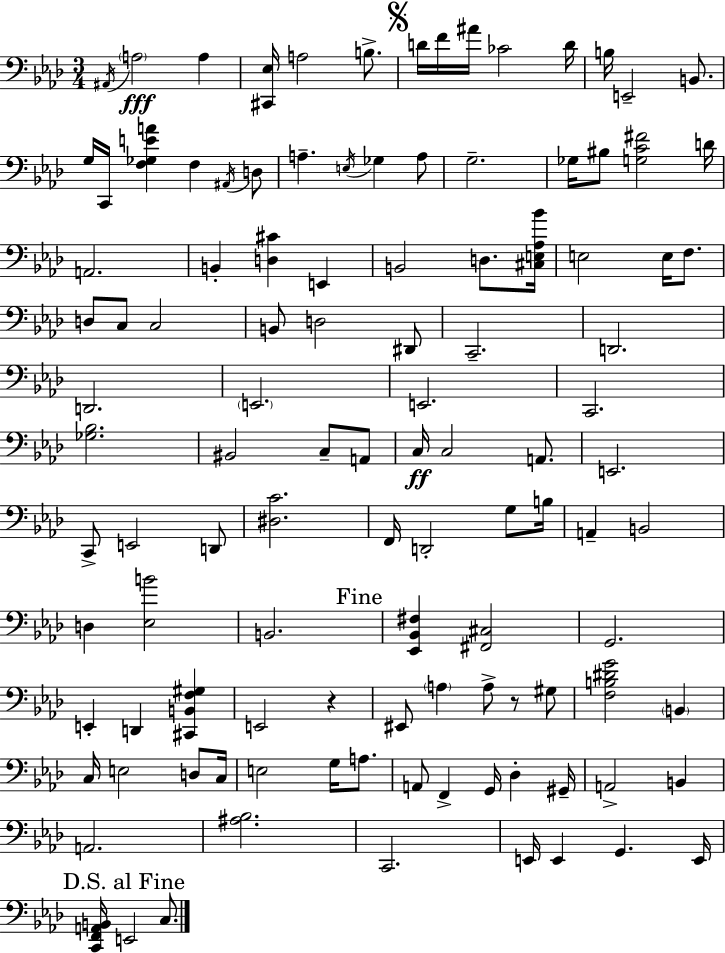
{
  \clef bass
  \numericTimeSignature
  \time 3/4
  \key f \minor
  \acciaccatura { ais,16 }\fff \parenthesize a2 a4 | <cis, ees>16 a2 b8.-> | \mark \markup { \musicglyph "scripts.segno" } d'16 f'16 ais'16 ces'2 d'16 | b16 e,2-- b,8. | \break g16 c,16 <f ges e' a'>4 f4 \acciaccatura { ais,16 } d8 | a4.-- \acciaccatura { e16 } ges4 a8 | g2.-- | ges16 bis8 <g c' fis'>2 d'16 | \break a,2. | b,4-. <d cis'>4 e,4 | b,2 d8. <cis e aes bes'>16 | e2 e16 f8. | \break d8 c8 c2 | b,8 d2 dis,8 | c,2.-- | d,2. | \break d,2. | \parenthesize e,2. | e,2. | c,2. | \break <ges bes>2. | bis,2 c8-- a,8 | c16\ff c2 a,8. | e,2. | \break c,8-> e,2 d,8 | <dis c'>2. | f,16 d,2-. g8 b16 | a,4-- b,2 | \break d4 <ees b'>2 | b,2. | \once \override Score.RehearsalMark.break-visibility = #begin-of-line-invisible \once \override Score.RehearsalMark.self-alignment-X = #RIGHT \mark "Fine" <ees, bes, fis>4 <fis, cis>2 | g,2. | \break e,4-. d,4 <cis, b, f gis>4 | e,2 r4 | eis,8 \parenthesize a4 a8-> r8 gis8 | <f b dis' g'>2 \parenthesize b,4 | \break c16 e2 d8 c16 | e2 g16 a8. | a,8 f,4-> g,16 des4-. gis,16-- | a,2-> b,4 | \break a,2. | <ais bes>2. | c,2. | e,16 e,4 g,4. e,16 | \break <c, f, a, b,>16 e,2 c8. | \once \override Score.RehearsalMark.break-visibility = #begin-of-line-invisible \once \override Score.RehearsalMark.self-alignment-X = #RIGHT \mark "D.S. al Fine" \bar "|."
}